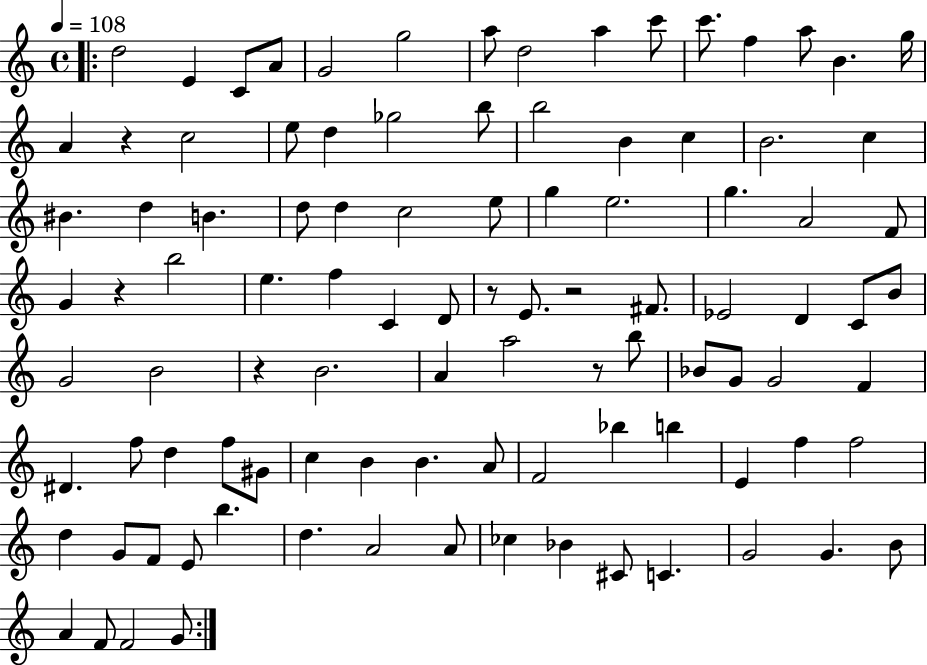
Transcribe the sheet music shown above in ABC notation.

X:1
T:
M:C
L:1/8
Q:1/4=108
K:C
|: d4 E2 C A | G4 g4 | a d4 a2 c' | c'3/2 f2 a B3 g/2 |
A2 z2 c4 | e d2 _g4 b | b4 B2 c2 | B6 c2 |
^B3 d2 =B3 | d d2 c4 e | g2 e6 | g3 A4 F |
G2 z2 b4 | e3 f2 C2 D | z E3/2 z4 ^F3/2 | _E4 D2 C B |
G4 B4 | z2 B6 | A2 a4 z b | _B G G4 F2 |
^D3 f =d2 f ^G | c2 B2 B3 A | F4 _b2 =b2 | E2 f2 f4 |
d2 G F E b3 | d3 A4 A | _c2 _B2 ^C =C3 | G4 G3 B |
A2 F F4 G :|